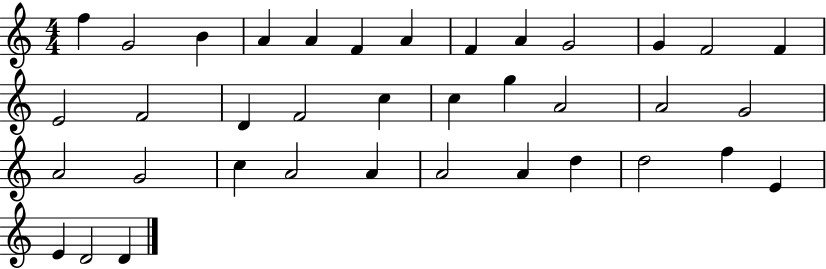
F5/q G4/h B4/q A4/q A4/q F4/q A4/q F4/q A4/q G4/h G4/q F4/h F4/q E4/h F4/h D4/q F4/h C5/q C5/q G5/q A4/h A4/h G4/h A4/h G4/h C5/q A4/h A4/q A4/h A4/q D5/q D5/h F5/q E4/q E4/q D4/h D4/q